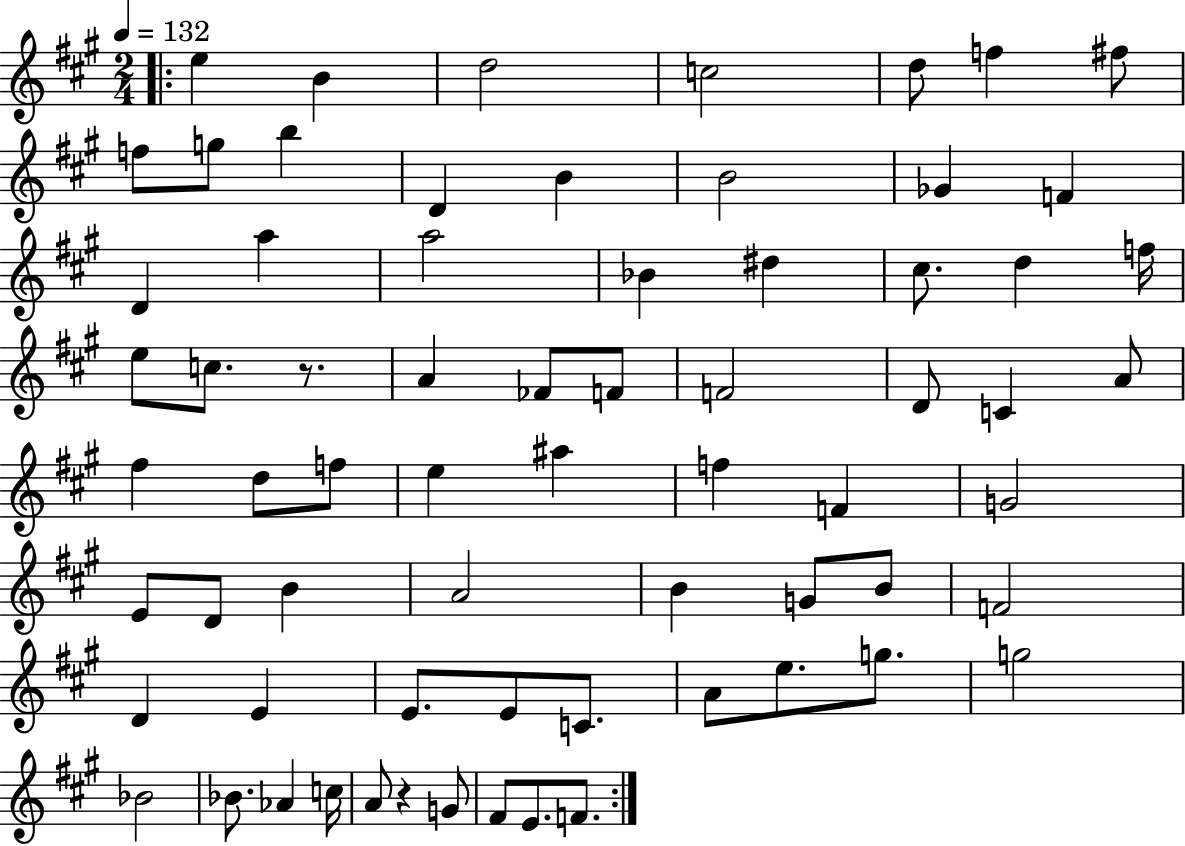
{
  \clef treble
  \numericTimeSignature
  \time 2/4
  \key a \major
  \tempo 4 = 132
  \repeat volta 2 { \bar ".|:" e''4 b'4 | d''2 | c''2 | d''8 f''4 fis''8 | \break f''8 g''8 b''4 | d'4 b'4 | b'2 | ges'4 f'4 | \break d'4 a''4 | a''2 | bes'4 dis''4 | cis''8. d''4 f''16 | \break e''8 c''8. r8. | a'4 fes'8 f'8 | f'2 | d'8 c'4 a'8 | \break fis''4 d''8 f''8 | e''4 ais''4 | f''4 f'4 | g'2 | \break e'8 d'8 b'4 | a'2 | b'4 g'8 b'8 | f'2 | \break d'4 e'4 | e'8. e'8 c'8. | a'8 e''8. g''8. | g''2 | \break bes'2 | bes'8. aes'4 c''16 | a'8 r4 g'8 | fis'8 e'8. f'8. | \break }
}